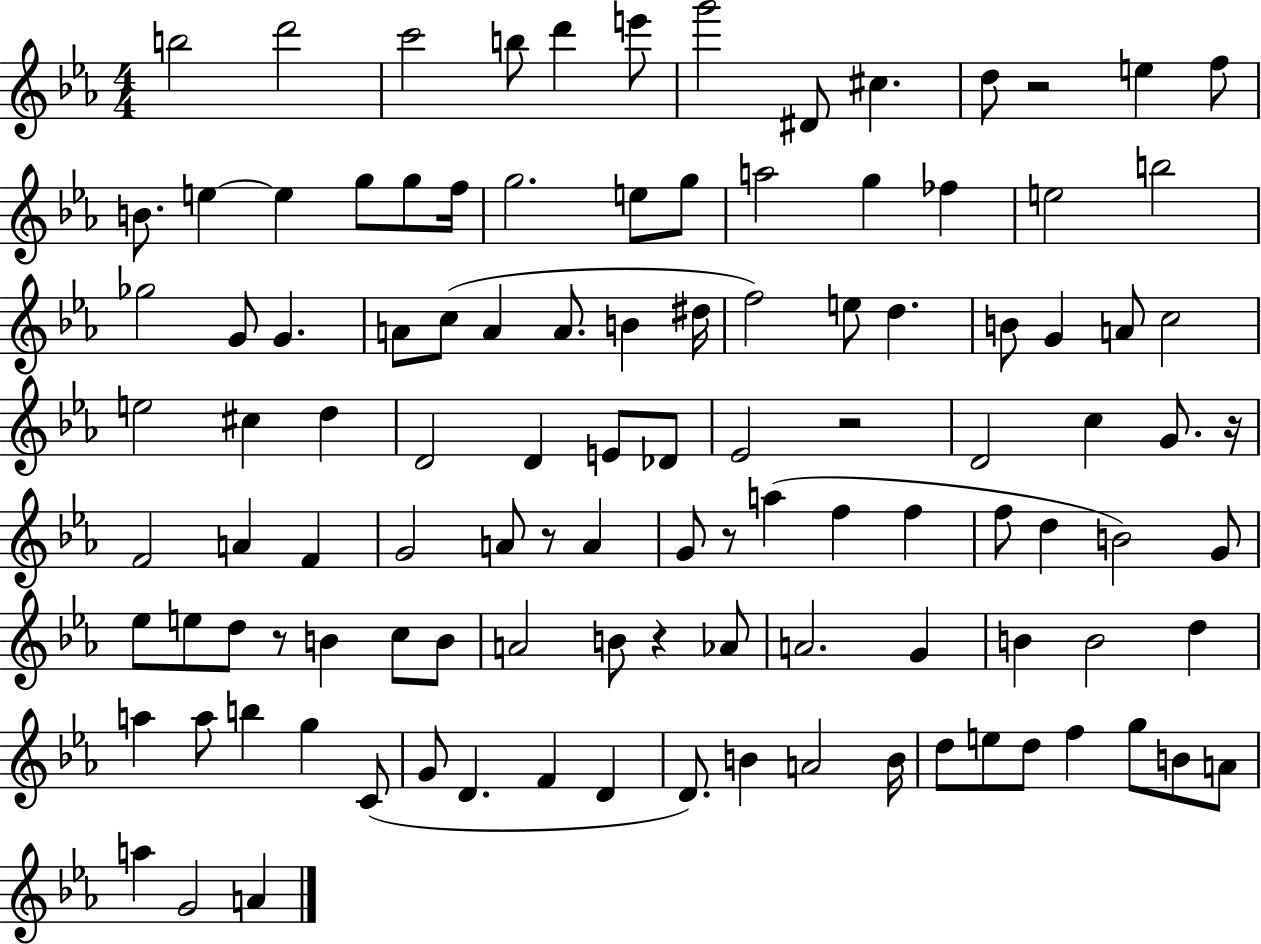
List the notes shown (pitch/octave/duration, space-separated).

B5/h D6/h C6/h B5/e D6/q E6/e G6/h D#4/e C#5/q. D5/e R/h E5/q F5/e B4/e. E5/q E5/q G5/e G5/e F5/s G5/h. E5/e G5/e A5/h G5/q Fb5/q E5/h B5/h Gb5/h G4/e G4/q. A4/e C5/e A4/q A4/e. B4/q D#5/s F5/h E5/e D5/q. B4/e G4/q A4/e C5/h E5/h C#5/q D5/q D4/h D4/q E4/e Db4/e Eb4/h R/h D4/h C5/q G4/e. R/s F4/h A4/q F4/q G4/h A4/e R/e A4/q G4/e R/e A5/q F5/q F5/q F5/e D5/q B4/h G4/e Eb5/e E5/e D5/e R/e B4/q C5/e B4/e A4/h B4/e R/q Ab4/e A4/h. G4/q B4/q B4/h D5/q A5/q A5/e B5/q G5/q C4/e G4/e D4/q. F4/q D4/q D4/e. B4/q A4/h B4/s D5/e E5/e D5/e F5/q G5/e B4/e A4/e A5/q G4/h A4/q